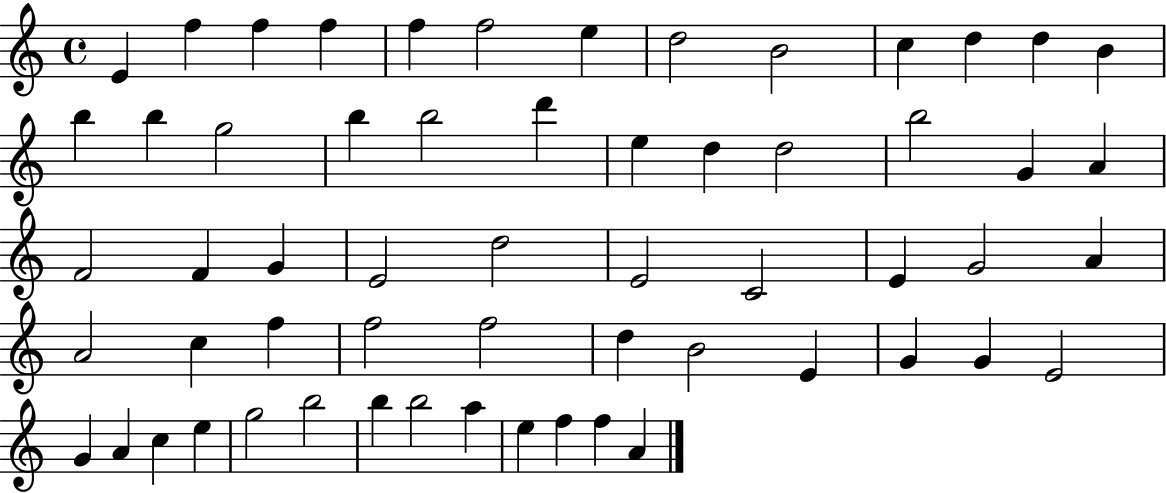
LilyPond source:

{
  \clef treble
  \time 4/4
  \defaultTimeSignature
  \key c \major
  e'4 f''4 f''4 f''4 | f''4 f''2 e''4 | d''2 b'2 | c''4 d''4 d''4 b'4 | \break b''4 b''4 g''2 | b''4 b''2 d'''4 | e''4 d''4 d''2 | b''2 g'4 a'4 | \break f'2 f'4 g'4 | e'2 d''2 | e'2 c'2 | e'4 g'2 a'4 | \break a'2 c''4 f''4 | f''2 f''2 | d''4 b'2 e'4 | g'4 g'4 e'2 | \break g'4 a'4 c''4 e''4 | g''2 b''2 | b''4 b''2 a''4 | e''4 f''4 f''4 a'4 | \break \bar "|."
}